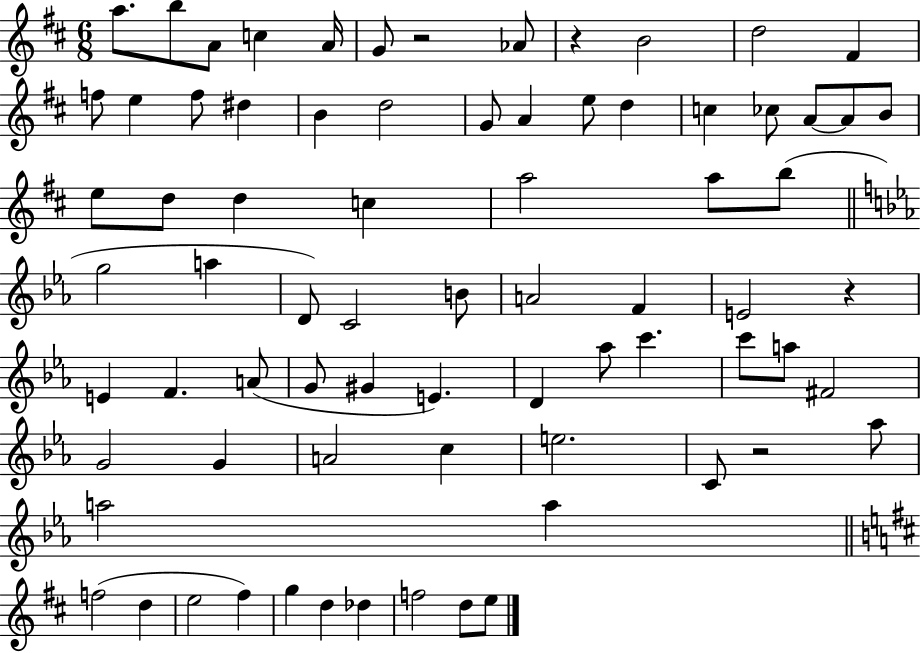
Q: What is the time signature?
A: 6/8